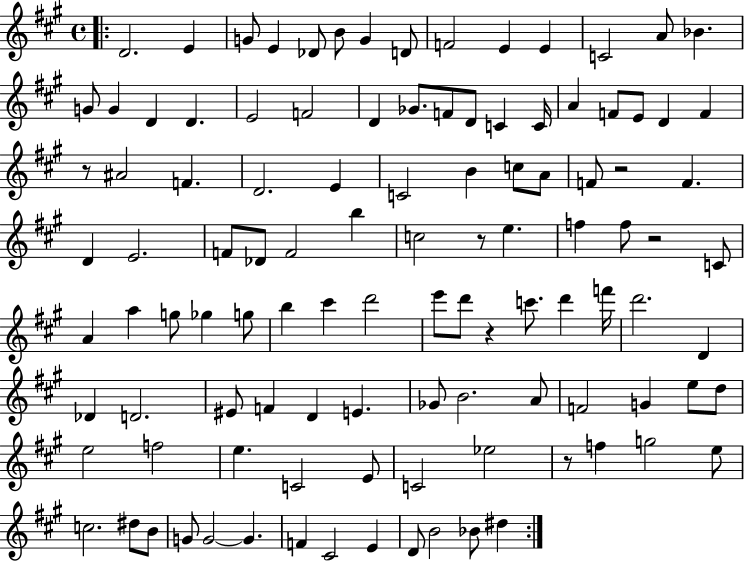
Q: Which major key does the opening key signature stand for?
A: A major